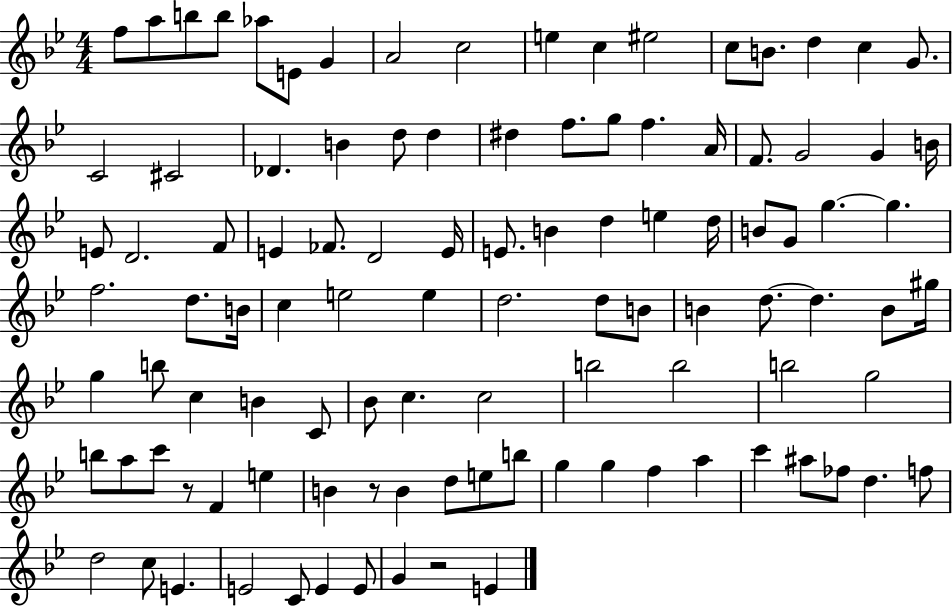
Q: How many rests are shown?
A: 3